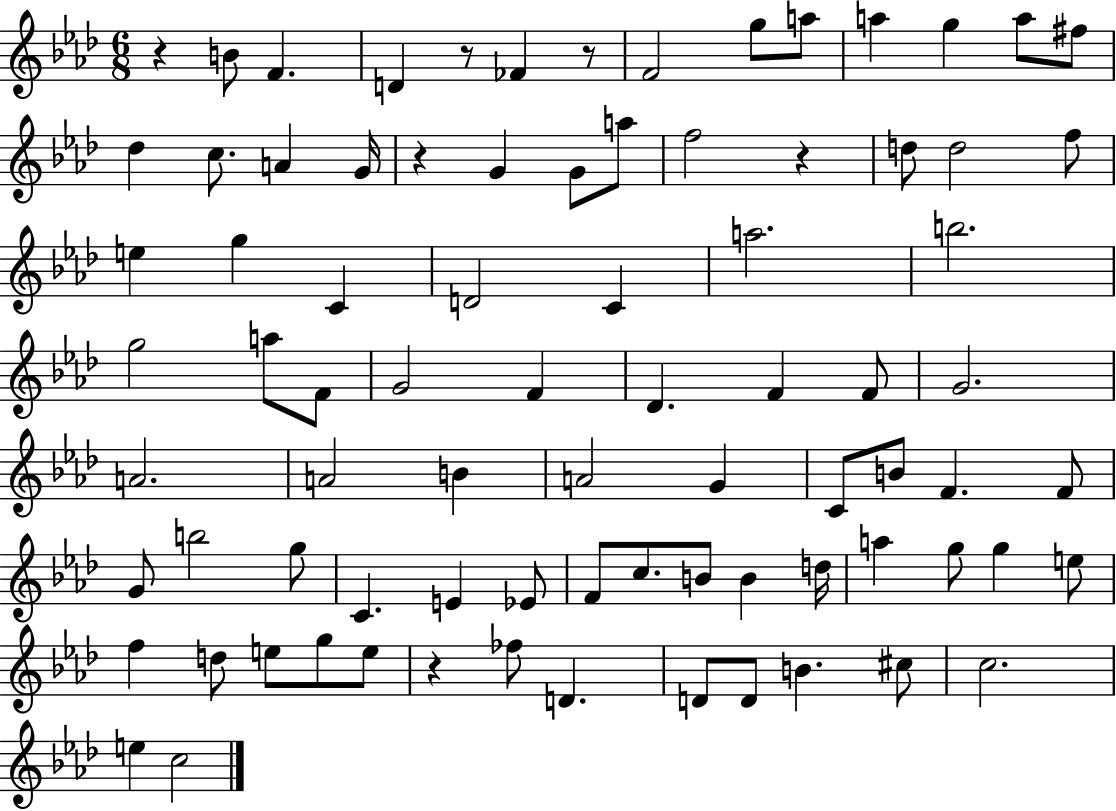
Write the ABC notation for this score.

X:1
T:
M:6/8
L:1/8
K:Ab
z2 =B F3 | =D2 z _F2 z | F4 g =a | =a2 g2 =a ^f |
d2 c3/2 =A2 G/2 | z2 G2 G =a | f4 z2 | =d =d4 f |
=e2 g2 C2 | =D4 C2 | =a6 | =b6 |
g4 =a F | G4 F2 | D3 F2 F | G6 |
=A6 | =A4 =B2 | =A4 G2 | C =B F3 F |
G =b4 g | C3 =E2 _E | F c3/2 =B =B2 =d/2 | =a2 g g2 =e |
f2 =d =e g =e | z2 _f =D3 | =D =D =B3 ^c | c6 |
=e2 c4 |]